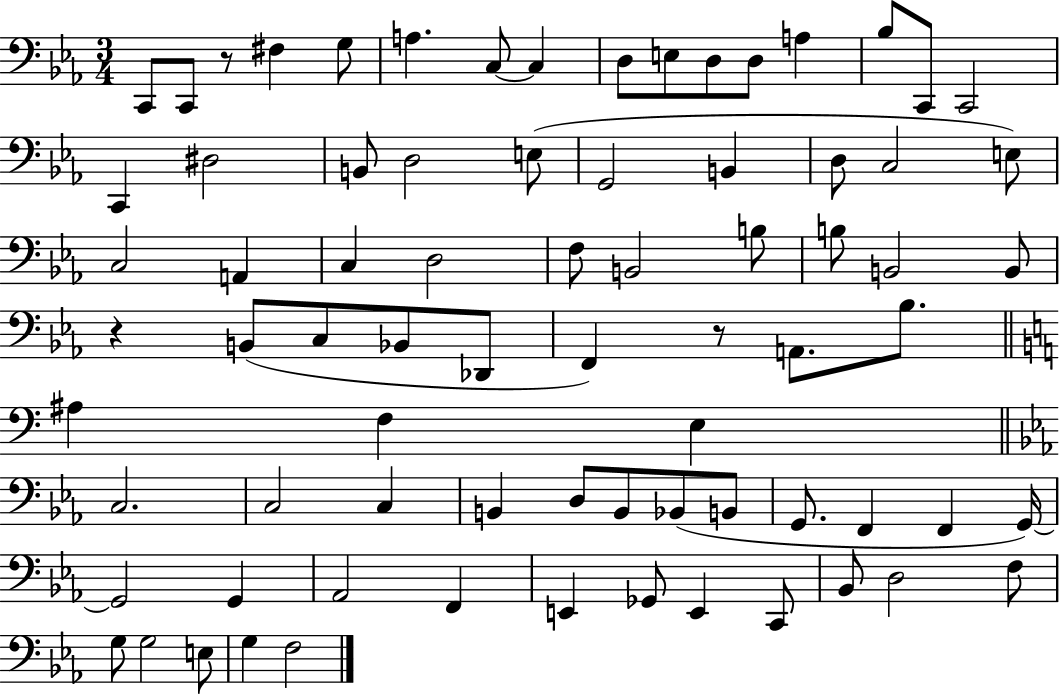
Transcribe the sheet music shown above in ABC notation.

X:1
T:
M:3/4
L:1/8
K:Eb clef=bass
C,, C,, z ^F,2 G, | =A,3 C,- C,2 | D, =E, D, D, =A,2 | B, C,, C,,4 |
C,,2 ^D,4 | =B,, D,4 (=E, | G,,4 =B,,2 | D, C,4 =E,) |
C,4 =A,,2 | C,2 D,4 | F, =B,,4 =B, | =B, =B,,4 =B,, |
z2 (=B,, C, _B,, _D,, | F,,2) z =A,,3/2 B,3/2 ||
K:Am clef=bass
^A,2 F,2 E,2 ||
K:Eb clef=bass
C,6 | C,4 C,2 | =B,,2 D, =B,, (_B,, =B,, | G,,3/2 F,,2 F,,2 G,,/2-) |
G,,4 G,,2 | A,,4 F,,2 | =E,,2 _G,, =E,,2 C,, | B,, D,4 F, |
G, G,4 =E, | G,2 F,4 |]